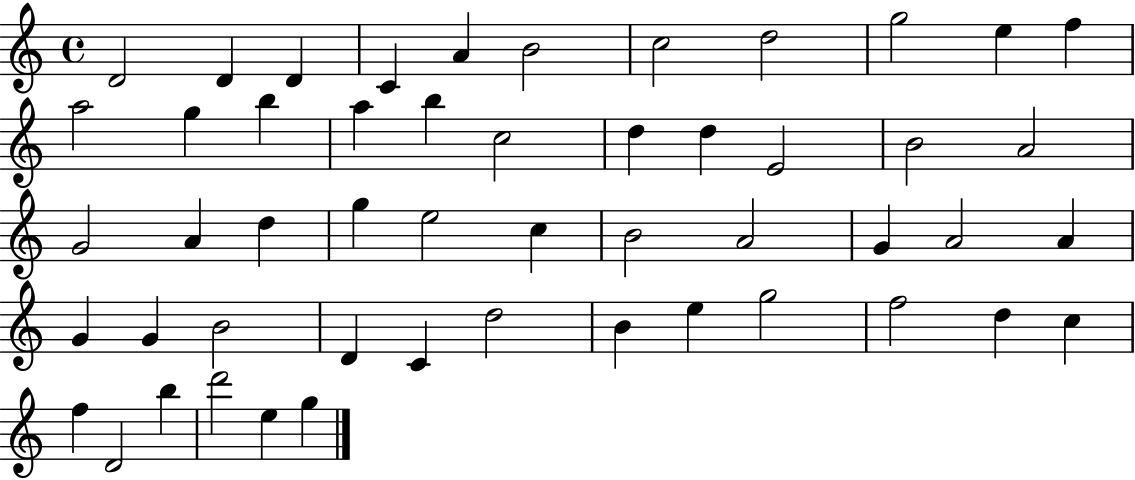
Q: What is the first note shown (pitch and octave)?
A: D4